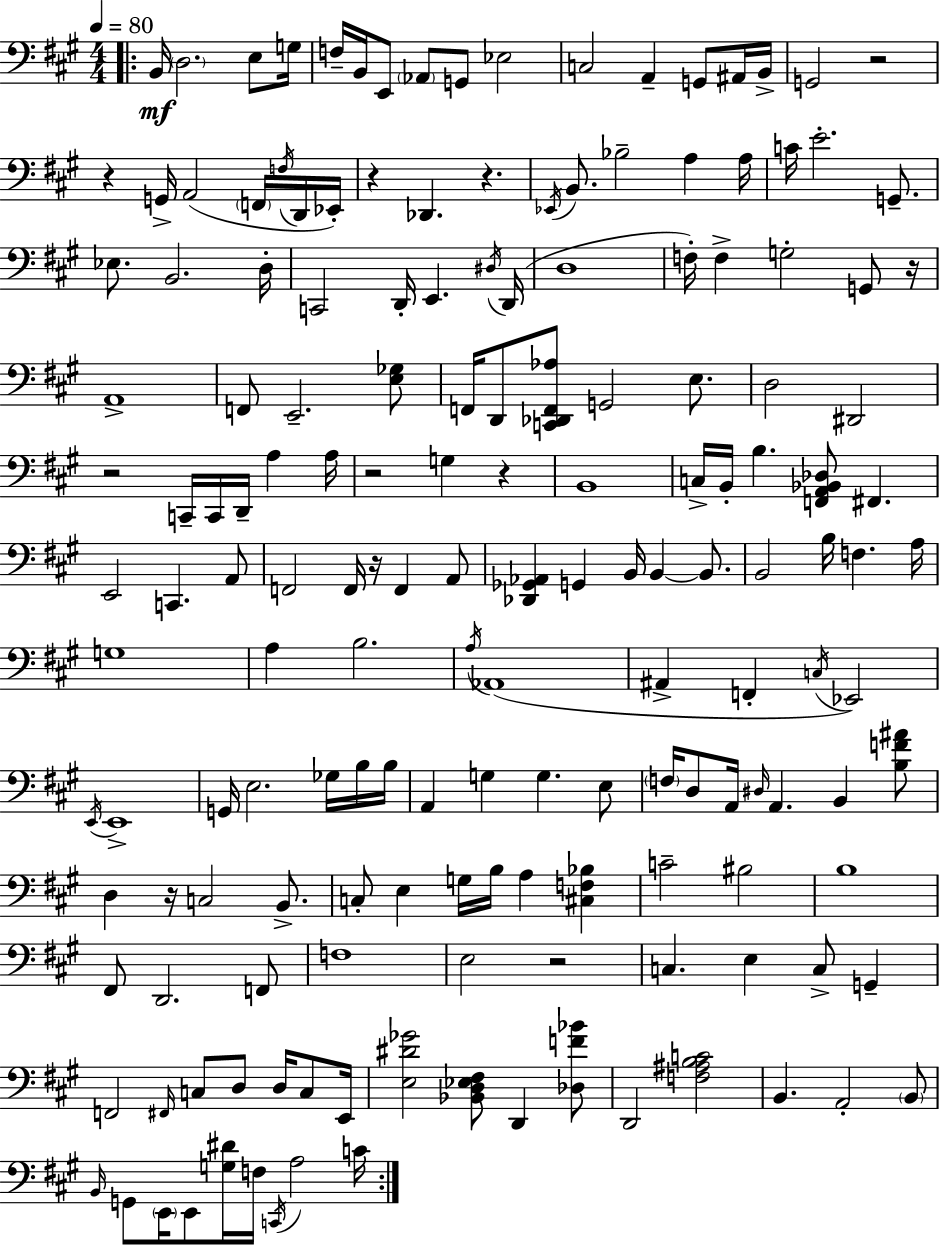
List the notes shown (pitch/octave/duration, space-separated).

B2/s D3/h. E3/e G3/s F3/s B2/s E2/e Ab2/e G2/e Eb3/h C3/h A2/q G2/e A#2/s B2/s G2/h R/h R/q G2/s A2/h F2/s {F3/s} D2/s Eb2/s R/q Db2/q. R/q. {Eb2/s} B2/e. Bb3/h A3/q A3/s C4/s E4/h. G2/e. Eb3/e. B2/h. D3/s C2/h D2/s E2/q. {D#3/s} D2/s D3/w F3/s F3/q G3/h G2/e R/s A2/w F2/e E2/h. [E3,Gb3]/e F2/s D2/e [C2,Db2,F2,Ab3]/e G2/h E3/e. D3/h D#2/h R/h C2/s C2/s D2/s A3/q A3/s R/h G3/q R/q B2/w C3/s B2/s B3/q. [F2,A2,Bb2,Db3]/e F#2/q. E2/h C2/q. A2/e F2/h F2/s R/s F2/q A2/e [Db2,Gb2,Ab2]/q G2/q B2/s B2/q B2/e. B2/h B3/s F3/q. A3/s G3/w A3/q B3/h. {A3/s} Ab2/w A#2/q F2/q {C3/s} Eb2/h {E2/s} E2/w G2/s E3/h. Gb3/s B3/s B3/s A2/q G3/q G3/q. E3/e F3/s D3/e A2/s {D#3/s} A2/q. B2/q [B3,F4,A#4]/e D3/q R/s C3/h B2/e. C3/e E3/q G3/s B3/s A3/q [C#3,F3,Bb3]/q C4/h B#3/h B3/w F#2/e D2/h. F2/e F3/w E3/h R/h C3/q. E3/q C3/e G2/q F2/h {F#2/s} C3/e D3/e D3/s C3/e E2/s [E3,D#4,Gb4]/h [Bb2,D3,Eb3,F#3]/e D2/q [Db3,F4,Bb4]/e D2/h [F3,A#3,B3,C4]/h B2/q. A2/h B2/e {B2/s} G2/e E2/s E2/e [G3,D#4]/s F3/s {C2/s} A3/h C4/s